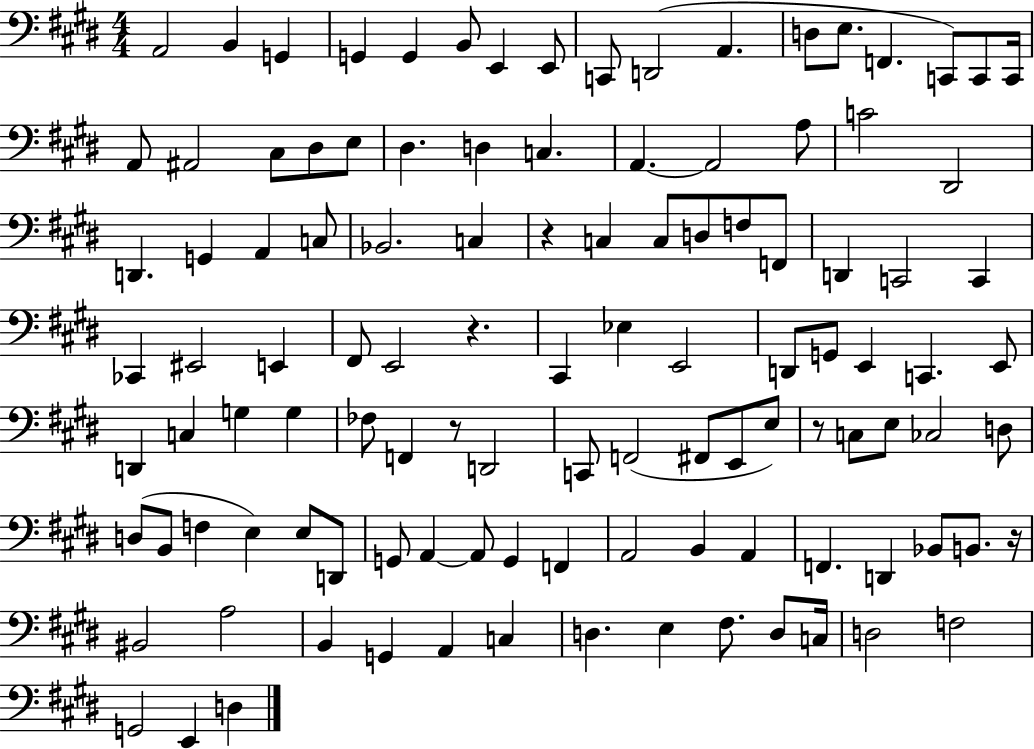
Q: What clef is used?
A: bass